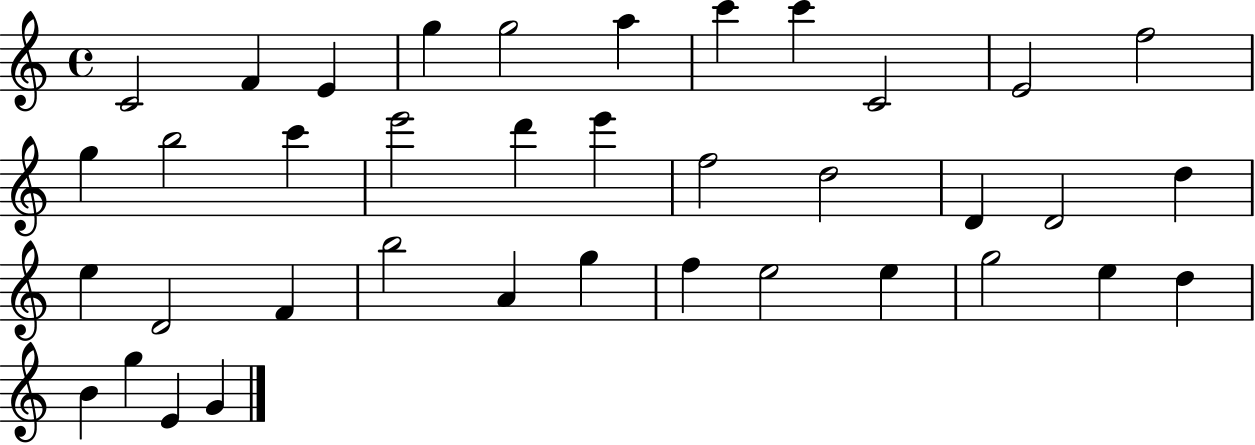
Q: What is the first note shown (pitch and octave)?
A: C4